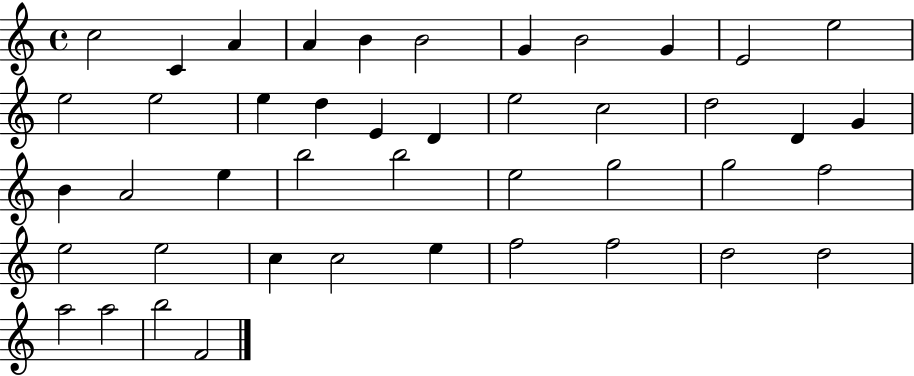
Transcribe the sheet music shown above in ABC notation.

X:1
T:
M:C
L:1/8
K:C
c4 C2 A2 | A2 B2 B4 | G2 B4 G2 | E4 e4 |
e4 e4 | e2 d2 E2 D2 | e4 c4 | d4 D2 G2 |
B2 A4 e2 | b4 b4 | e4 g4 | g4 f4 |
e4 e4 | c2 c4 e2 | f4 f4 | d4 d4 |
a4 a4 | b4 F4 |]